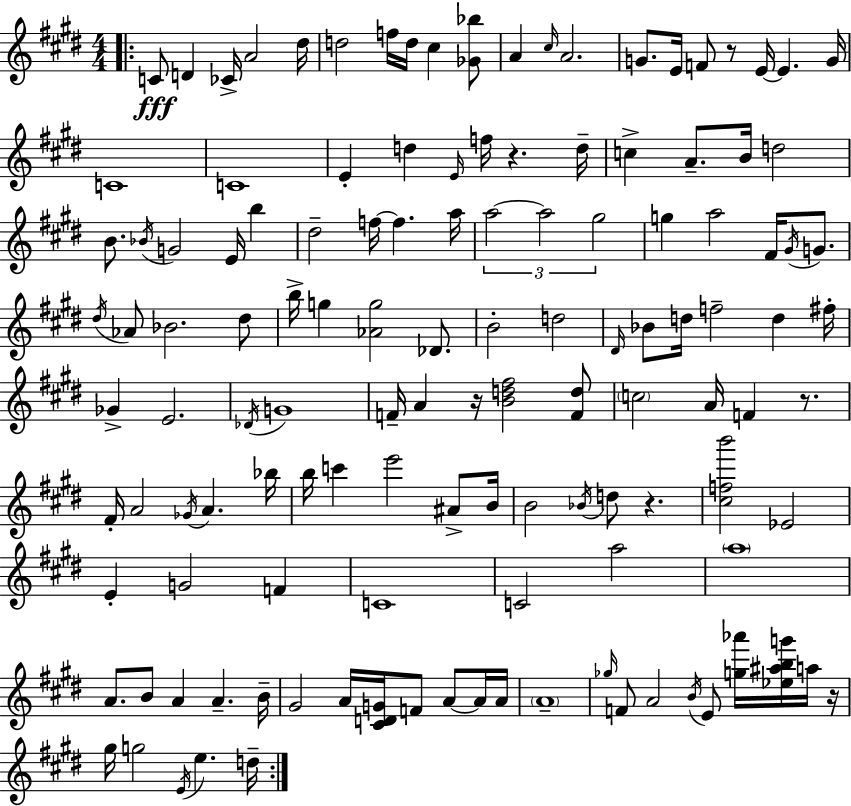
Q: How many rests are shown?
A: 6